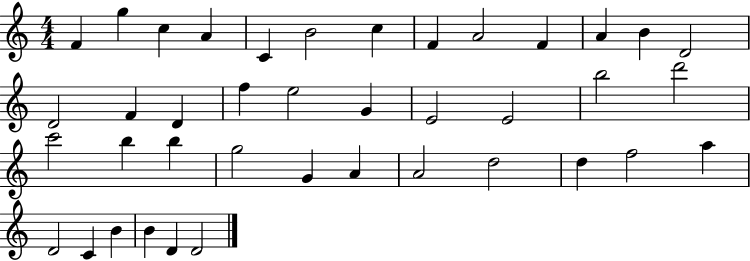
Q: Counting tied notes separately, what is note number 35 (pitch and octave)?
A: D4